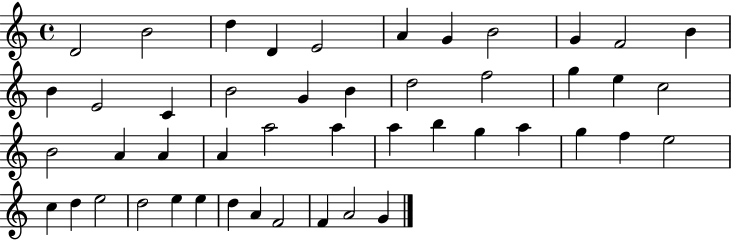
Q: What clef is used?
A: treble